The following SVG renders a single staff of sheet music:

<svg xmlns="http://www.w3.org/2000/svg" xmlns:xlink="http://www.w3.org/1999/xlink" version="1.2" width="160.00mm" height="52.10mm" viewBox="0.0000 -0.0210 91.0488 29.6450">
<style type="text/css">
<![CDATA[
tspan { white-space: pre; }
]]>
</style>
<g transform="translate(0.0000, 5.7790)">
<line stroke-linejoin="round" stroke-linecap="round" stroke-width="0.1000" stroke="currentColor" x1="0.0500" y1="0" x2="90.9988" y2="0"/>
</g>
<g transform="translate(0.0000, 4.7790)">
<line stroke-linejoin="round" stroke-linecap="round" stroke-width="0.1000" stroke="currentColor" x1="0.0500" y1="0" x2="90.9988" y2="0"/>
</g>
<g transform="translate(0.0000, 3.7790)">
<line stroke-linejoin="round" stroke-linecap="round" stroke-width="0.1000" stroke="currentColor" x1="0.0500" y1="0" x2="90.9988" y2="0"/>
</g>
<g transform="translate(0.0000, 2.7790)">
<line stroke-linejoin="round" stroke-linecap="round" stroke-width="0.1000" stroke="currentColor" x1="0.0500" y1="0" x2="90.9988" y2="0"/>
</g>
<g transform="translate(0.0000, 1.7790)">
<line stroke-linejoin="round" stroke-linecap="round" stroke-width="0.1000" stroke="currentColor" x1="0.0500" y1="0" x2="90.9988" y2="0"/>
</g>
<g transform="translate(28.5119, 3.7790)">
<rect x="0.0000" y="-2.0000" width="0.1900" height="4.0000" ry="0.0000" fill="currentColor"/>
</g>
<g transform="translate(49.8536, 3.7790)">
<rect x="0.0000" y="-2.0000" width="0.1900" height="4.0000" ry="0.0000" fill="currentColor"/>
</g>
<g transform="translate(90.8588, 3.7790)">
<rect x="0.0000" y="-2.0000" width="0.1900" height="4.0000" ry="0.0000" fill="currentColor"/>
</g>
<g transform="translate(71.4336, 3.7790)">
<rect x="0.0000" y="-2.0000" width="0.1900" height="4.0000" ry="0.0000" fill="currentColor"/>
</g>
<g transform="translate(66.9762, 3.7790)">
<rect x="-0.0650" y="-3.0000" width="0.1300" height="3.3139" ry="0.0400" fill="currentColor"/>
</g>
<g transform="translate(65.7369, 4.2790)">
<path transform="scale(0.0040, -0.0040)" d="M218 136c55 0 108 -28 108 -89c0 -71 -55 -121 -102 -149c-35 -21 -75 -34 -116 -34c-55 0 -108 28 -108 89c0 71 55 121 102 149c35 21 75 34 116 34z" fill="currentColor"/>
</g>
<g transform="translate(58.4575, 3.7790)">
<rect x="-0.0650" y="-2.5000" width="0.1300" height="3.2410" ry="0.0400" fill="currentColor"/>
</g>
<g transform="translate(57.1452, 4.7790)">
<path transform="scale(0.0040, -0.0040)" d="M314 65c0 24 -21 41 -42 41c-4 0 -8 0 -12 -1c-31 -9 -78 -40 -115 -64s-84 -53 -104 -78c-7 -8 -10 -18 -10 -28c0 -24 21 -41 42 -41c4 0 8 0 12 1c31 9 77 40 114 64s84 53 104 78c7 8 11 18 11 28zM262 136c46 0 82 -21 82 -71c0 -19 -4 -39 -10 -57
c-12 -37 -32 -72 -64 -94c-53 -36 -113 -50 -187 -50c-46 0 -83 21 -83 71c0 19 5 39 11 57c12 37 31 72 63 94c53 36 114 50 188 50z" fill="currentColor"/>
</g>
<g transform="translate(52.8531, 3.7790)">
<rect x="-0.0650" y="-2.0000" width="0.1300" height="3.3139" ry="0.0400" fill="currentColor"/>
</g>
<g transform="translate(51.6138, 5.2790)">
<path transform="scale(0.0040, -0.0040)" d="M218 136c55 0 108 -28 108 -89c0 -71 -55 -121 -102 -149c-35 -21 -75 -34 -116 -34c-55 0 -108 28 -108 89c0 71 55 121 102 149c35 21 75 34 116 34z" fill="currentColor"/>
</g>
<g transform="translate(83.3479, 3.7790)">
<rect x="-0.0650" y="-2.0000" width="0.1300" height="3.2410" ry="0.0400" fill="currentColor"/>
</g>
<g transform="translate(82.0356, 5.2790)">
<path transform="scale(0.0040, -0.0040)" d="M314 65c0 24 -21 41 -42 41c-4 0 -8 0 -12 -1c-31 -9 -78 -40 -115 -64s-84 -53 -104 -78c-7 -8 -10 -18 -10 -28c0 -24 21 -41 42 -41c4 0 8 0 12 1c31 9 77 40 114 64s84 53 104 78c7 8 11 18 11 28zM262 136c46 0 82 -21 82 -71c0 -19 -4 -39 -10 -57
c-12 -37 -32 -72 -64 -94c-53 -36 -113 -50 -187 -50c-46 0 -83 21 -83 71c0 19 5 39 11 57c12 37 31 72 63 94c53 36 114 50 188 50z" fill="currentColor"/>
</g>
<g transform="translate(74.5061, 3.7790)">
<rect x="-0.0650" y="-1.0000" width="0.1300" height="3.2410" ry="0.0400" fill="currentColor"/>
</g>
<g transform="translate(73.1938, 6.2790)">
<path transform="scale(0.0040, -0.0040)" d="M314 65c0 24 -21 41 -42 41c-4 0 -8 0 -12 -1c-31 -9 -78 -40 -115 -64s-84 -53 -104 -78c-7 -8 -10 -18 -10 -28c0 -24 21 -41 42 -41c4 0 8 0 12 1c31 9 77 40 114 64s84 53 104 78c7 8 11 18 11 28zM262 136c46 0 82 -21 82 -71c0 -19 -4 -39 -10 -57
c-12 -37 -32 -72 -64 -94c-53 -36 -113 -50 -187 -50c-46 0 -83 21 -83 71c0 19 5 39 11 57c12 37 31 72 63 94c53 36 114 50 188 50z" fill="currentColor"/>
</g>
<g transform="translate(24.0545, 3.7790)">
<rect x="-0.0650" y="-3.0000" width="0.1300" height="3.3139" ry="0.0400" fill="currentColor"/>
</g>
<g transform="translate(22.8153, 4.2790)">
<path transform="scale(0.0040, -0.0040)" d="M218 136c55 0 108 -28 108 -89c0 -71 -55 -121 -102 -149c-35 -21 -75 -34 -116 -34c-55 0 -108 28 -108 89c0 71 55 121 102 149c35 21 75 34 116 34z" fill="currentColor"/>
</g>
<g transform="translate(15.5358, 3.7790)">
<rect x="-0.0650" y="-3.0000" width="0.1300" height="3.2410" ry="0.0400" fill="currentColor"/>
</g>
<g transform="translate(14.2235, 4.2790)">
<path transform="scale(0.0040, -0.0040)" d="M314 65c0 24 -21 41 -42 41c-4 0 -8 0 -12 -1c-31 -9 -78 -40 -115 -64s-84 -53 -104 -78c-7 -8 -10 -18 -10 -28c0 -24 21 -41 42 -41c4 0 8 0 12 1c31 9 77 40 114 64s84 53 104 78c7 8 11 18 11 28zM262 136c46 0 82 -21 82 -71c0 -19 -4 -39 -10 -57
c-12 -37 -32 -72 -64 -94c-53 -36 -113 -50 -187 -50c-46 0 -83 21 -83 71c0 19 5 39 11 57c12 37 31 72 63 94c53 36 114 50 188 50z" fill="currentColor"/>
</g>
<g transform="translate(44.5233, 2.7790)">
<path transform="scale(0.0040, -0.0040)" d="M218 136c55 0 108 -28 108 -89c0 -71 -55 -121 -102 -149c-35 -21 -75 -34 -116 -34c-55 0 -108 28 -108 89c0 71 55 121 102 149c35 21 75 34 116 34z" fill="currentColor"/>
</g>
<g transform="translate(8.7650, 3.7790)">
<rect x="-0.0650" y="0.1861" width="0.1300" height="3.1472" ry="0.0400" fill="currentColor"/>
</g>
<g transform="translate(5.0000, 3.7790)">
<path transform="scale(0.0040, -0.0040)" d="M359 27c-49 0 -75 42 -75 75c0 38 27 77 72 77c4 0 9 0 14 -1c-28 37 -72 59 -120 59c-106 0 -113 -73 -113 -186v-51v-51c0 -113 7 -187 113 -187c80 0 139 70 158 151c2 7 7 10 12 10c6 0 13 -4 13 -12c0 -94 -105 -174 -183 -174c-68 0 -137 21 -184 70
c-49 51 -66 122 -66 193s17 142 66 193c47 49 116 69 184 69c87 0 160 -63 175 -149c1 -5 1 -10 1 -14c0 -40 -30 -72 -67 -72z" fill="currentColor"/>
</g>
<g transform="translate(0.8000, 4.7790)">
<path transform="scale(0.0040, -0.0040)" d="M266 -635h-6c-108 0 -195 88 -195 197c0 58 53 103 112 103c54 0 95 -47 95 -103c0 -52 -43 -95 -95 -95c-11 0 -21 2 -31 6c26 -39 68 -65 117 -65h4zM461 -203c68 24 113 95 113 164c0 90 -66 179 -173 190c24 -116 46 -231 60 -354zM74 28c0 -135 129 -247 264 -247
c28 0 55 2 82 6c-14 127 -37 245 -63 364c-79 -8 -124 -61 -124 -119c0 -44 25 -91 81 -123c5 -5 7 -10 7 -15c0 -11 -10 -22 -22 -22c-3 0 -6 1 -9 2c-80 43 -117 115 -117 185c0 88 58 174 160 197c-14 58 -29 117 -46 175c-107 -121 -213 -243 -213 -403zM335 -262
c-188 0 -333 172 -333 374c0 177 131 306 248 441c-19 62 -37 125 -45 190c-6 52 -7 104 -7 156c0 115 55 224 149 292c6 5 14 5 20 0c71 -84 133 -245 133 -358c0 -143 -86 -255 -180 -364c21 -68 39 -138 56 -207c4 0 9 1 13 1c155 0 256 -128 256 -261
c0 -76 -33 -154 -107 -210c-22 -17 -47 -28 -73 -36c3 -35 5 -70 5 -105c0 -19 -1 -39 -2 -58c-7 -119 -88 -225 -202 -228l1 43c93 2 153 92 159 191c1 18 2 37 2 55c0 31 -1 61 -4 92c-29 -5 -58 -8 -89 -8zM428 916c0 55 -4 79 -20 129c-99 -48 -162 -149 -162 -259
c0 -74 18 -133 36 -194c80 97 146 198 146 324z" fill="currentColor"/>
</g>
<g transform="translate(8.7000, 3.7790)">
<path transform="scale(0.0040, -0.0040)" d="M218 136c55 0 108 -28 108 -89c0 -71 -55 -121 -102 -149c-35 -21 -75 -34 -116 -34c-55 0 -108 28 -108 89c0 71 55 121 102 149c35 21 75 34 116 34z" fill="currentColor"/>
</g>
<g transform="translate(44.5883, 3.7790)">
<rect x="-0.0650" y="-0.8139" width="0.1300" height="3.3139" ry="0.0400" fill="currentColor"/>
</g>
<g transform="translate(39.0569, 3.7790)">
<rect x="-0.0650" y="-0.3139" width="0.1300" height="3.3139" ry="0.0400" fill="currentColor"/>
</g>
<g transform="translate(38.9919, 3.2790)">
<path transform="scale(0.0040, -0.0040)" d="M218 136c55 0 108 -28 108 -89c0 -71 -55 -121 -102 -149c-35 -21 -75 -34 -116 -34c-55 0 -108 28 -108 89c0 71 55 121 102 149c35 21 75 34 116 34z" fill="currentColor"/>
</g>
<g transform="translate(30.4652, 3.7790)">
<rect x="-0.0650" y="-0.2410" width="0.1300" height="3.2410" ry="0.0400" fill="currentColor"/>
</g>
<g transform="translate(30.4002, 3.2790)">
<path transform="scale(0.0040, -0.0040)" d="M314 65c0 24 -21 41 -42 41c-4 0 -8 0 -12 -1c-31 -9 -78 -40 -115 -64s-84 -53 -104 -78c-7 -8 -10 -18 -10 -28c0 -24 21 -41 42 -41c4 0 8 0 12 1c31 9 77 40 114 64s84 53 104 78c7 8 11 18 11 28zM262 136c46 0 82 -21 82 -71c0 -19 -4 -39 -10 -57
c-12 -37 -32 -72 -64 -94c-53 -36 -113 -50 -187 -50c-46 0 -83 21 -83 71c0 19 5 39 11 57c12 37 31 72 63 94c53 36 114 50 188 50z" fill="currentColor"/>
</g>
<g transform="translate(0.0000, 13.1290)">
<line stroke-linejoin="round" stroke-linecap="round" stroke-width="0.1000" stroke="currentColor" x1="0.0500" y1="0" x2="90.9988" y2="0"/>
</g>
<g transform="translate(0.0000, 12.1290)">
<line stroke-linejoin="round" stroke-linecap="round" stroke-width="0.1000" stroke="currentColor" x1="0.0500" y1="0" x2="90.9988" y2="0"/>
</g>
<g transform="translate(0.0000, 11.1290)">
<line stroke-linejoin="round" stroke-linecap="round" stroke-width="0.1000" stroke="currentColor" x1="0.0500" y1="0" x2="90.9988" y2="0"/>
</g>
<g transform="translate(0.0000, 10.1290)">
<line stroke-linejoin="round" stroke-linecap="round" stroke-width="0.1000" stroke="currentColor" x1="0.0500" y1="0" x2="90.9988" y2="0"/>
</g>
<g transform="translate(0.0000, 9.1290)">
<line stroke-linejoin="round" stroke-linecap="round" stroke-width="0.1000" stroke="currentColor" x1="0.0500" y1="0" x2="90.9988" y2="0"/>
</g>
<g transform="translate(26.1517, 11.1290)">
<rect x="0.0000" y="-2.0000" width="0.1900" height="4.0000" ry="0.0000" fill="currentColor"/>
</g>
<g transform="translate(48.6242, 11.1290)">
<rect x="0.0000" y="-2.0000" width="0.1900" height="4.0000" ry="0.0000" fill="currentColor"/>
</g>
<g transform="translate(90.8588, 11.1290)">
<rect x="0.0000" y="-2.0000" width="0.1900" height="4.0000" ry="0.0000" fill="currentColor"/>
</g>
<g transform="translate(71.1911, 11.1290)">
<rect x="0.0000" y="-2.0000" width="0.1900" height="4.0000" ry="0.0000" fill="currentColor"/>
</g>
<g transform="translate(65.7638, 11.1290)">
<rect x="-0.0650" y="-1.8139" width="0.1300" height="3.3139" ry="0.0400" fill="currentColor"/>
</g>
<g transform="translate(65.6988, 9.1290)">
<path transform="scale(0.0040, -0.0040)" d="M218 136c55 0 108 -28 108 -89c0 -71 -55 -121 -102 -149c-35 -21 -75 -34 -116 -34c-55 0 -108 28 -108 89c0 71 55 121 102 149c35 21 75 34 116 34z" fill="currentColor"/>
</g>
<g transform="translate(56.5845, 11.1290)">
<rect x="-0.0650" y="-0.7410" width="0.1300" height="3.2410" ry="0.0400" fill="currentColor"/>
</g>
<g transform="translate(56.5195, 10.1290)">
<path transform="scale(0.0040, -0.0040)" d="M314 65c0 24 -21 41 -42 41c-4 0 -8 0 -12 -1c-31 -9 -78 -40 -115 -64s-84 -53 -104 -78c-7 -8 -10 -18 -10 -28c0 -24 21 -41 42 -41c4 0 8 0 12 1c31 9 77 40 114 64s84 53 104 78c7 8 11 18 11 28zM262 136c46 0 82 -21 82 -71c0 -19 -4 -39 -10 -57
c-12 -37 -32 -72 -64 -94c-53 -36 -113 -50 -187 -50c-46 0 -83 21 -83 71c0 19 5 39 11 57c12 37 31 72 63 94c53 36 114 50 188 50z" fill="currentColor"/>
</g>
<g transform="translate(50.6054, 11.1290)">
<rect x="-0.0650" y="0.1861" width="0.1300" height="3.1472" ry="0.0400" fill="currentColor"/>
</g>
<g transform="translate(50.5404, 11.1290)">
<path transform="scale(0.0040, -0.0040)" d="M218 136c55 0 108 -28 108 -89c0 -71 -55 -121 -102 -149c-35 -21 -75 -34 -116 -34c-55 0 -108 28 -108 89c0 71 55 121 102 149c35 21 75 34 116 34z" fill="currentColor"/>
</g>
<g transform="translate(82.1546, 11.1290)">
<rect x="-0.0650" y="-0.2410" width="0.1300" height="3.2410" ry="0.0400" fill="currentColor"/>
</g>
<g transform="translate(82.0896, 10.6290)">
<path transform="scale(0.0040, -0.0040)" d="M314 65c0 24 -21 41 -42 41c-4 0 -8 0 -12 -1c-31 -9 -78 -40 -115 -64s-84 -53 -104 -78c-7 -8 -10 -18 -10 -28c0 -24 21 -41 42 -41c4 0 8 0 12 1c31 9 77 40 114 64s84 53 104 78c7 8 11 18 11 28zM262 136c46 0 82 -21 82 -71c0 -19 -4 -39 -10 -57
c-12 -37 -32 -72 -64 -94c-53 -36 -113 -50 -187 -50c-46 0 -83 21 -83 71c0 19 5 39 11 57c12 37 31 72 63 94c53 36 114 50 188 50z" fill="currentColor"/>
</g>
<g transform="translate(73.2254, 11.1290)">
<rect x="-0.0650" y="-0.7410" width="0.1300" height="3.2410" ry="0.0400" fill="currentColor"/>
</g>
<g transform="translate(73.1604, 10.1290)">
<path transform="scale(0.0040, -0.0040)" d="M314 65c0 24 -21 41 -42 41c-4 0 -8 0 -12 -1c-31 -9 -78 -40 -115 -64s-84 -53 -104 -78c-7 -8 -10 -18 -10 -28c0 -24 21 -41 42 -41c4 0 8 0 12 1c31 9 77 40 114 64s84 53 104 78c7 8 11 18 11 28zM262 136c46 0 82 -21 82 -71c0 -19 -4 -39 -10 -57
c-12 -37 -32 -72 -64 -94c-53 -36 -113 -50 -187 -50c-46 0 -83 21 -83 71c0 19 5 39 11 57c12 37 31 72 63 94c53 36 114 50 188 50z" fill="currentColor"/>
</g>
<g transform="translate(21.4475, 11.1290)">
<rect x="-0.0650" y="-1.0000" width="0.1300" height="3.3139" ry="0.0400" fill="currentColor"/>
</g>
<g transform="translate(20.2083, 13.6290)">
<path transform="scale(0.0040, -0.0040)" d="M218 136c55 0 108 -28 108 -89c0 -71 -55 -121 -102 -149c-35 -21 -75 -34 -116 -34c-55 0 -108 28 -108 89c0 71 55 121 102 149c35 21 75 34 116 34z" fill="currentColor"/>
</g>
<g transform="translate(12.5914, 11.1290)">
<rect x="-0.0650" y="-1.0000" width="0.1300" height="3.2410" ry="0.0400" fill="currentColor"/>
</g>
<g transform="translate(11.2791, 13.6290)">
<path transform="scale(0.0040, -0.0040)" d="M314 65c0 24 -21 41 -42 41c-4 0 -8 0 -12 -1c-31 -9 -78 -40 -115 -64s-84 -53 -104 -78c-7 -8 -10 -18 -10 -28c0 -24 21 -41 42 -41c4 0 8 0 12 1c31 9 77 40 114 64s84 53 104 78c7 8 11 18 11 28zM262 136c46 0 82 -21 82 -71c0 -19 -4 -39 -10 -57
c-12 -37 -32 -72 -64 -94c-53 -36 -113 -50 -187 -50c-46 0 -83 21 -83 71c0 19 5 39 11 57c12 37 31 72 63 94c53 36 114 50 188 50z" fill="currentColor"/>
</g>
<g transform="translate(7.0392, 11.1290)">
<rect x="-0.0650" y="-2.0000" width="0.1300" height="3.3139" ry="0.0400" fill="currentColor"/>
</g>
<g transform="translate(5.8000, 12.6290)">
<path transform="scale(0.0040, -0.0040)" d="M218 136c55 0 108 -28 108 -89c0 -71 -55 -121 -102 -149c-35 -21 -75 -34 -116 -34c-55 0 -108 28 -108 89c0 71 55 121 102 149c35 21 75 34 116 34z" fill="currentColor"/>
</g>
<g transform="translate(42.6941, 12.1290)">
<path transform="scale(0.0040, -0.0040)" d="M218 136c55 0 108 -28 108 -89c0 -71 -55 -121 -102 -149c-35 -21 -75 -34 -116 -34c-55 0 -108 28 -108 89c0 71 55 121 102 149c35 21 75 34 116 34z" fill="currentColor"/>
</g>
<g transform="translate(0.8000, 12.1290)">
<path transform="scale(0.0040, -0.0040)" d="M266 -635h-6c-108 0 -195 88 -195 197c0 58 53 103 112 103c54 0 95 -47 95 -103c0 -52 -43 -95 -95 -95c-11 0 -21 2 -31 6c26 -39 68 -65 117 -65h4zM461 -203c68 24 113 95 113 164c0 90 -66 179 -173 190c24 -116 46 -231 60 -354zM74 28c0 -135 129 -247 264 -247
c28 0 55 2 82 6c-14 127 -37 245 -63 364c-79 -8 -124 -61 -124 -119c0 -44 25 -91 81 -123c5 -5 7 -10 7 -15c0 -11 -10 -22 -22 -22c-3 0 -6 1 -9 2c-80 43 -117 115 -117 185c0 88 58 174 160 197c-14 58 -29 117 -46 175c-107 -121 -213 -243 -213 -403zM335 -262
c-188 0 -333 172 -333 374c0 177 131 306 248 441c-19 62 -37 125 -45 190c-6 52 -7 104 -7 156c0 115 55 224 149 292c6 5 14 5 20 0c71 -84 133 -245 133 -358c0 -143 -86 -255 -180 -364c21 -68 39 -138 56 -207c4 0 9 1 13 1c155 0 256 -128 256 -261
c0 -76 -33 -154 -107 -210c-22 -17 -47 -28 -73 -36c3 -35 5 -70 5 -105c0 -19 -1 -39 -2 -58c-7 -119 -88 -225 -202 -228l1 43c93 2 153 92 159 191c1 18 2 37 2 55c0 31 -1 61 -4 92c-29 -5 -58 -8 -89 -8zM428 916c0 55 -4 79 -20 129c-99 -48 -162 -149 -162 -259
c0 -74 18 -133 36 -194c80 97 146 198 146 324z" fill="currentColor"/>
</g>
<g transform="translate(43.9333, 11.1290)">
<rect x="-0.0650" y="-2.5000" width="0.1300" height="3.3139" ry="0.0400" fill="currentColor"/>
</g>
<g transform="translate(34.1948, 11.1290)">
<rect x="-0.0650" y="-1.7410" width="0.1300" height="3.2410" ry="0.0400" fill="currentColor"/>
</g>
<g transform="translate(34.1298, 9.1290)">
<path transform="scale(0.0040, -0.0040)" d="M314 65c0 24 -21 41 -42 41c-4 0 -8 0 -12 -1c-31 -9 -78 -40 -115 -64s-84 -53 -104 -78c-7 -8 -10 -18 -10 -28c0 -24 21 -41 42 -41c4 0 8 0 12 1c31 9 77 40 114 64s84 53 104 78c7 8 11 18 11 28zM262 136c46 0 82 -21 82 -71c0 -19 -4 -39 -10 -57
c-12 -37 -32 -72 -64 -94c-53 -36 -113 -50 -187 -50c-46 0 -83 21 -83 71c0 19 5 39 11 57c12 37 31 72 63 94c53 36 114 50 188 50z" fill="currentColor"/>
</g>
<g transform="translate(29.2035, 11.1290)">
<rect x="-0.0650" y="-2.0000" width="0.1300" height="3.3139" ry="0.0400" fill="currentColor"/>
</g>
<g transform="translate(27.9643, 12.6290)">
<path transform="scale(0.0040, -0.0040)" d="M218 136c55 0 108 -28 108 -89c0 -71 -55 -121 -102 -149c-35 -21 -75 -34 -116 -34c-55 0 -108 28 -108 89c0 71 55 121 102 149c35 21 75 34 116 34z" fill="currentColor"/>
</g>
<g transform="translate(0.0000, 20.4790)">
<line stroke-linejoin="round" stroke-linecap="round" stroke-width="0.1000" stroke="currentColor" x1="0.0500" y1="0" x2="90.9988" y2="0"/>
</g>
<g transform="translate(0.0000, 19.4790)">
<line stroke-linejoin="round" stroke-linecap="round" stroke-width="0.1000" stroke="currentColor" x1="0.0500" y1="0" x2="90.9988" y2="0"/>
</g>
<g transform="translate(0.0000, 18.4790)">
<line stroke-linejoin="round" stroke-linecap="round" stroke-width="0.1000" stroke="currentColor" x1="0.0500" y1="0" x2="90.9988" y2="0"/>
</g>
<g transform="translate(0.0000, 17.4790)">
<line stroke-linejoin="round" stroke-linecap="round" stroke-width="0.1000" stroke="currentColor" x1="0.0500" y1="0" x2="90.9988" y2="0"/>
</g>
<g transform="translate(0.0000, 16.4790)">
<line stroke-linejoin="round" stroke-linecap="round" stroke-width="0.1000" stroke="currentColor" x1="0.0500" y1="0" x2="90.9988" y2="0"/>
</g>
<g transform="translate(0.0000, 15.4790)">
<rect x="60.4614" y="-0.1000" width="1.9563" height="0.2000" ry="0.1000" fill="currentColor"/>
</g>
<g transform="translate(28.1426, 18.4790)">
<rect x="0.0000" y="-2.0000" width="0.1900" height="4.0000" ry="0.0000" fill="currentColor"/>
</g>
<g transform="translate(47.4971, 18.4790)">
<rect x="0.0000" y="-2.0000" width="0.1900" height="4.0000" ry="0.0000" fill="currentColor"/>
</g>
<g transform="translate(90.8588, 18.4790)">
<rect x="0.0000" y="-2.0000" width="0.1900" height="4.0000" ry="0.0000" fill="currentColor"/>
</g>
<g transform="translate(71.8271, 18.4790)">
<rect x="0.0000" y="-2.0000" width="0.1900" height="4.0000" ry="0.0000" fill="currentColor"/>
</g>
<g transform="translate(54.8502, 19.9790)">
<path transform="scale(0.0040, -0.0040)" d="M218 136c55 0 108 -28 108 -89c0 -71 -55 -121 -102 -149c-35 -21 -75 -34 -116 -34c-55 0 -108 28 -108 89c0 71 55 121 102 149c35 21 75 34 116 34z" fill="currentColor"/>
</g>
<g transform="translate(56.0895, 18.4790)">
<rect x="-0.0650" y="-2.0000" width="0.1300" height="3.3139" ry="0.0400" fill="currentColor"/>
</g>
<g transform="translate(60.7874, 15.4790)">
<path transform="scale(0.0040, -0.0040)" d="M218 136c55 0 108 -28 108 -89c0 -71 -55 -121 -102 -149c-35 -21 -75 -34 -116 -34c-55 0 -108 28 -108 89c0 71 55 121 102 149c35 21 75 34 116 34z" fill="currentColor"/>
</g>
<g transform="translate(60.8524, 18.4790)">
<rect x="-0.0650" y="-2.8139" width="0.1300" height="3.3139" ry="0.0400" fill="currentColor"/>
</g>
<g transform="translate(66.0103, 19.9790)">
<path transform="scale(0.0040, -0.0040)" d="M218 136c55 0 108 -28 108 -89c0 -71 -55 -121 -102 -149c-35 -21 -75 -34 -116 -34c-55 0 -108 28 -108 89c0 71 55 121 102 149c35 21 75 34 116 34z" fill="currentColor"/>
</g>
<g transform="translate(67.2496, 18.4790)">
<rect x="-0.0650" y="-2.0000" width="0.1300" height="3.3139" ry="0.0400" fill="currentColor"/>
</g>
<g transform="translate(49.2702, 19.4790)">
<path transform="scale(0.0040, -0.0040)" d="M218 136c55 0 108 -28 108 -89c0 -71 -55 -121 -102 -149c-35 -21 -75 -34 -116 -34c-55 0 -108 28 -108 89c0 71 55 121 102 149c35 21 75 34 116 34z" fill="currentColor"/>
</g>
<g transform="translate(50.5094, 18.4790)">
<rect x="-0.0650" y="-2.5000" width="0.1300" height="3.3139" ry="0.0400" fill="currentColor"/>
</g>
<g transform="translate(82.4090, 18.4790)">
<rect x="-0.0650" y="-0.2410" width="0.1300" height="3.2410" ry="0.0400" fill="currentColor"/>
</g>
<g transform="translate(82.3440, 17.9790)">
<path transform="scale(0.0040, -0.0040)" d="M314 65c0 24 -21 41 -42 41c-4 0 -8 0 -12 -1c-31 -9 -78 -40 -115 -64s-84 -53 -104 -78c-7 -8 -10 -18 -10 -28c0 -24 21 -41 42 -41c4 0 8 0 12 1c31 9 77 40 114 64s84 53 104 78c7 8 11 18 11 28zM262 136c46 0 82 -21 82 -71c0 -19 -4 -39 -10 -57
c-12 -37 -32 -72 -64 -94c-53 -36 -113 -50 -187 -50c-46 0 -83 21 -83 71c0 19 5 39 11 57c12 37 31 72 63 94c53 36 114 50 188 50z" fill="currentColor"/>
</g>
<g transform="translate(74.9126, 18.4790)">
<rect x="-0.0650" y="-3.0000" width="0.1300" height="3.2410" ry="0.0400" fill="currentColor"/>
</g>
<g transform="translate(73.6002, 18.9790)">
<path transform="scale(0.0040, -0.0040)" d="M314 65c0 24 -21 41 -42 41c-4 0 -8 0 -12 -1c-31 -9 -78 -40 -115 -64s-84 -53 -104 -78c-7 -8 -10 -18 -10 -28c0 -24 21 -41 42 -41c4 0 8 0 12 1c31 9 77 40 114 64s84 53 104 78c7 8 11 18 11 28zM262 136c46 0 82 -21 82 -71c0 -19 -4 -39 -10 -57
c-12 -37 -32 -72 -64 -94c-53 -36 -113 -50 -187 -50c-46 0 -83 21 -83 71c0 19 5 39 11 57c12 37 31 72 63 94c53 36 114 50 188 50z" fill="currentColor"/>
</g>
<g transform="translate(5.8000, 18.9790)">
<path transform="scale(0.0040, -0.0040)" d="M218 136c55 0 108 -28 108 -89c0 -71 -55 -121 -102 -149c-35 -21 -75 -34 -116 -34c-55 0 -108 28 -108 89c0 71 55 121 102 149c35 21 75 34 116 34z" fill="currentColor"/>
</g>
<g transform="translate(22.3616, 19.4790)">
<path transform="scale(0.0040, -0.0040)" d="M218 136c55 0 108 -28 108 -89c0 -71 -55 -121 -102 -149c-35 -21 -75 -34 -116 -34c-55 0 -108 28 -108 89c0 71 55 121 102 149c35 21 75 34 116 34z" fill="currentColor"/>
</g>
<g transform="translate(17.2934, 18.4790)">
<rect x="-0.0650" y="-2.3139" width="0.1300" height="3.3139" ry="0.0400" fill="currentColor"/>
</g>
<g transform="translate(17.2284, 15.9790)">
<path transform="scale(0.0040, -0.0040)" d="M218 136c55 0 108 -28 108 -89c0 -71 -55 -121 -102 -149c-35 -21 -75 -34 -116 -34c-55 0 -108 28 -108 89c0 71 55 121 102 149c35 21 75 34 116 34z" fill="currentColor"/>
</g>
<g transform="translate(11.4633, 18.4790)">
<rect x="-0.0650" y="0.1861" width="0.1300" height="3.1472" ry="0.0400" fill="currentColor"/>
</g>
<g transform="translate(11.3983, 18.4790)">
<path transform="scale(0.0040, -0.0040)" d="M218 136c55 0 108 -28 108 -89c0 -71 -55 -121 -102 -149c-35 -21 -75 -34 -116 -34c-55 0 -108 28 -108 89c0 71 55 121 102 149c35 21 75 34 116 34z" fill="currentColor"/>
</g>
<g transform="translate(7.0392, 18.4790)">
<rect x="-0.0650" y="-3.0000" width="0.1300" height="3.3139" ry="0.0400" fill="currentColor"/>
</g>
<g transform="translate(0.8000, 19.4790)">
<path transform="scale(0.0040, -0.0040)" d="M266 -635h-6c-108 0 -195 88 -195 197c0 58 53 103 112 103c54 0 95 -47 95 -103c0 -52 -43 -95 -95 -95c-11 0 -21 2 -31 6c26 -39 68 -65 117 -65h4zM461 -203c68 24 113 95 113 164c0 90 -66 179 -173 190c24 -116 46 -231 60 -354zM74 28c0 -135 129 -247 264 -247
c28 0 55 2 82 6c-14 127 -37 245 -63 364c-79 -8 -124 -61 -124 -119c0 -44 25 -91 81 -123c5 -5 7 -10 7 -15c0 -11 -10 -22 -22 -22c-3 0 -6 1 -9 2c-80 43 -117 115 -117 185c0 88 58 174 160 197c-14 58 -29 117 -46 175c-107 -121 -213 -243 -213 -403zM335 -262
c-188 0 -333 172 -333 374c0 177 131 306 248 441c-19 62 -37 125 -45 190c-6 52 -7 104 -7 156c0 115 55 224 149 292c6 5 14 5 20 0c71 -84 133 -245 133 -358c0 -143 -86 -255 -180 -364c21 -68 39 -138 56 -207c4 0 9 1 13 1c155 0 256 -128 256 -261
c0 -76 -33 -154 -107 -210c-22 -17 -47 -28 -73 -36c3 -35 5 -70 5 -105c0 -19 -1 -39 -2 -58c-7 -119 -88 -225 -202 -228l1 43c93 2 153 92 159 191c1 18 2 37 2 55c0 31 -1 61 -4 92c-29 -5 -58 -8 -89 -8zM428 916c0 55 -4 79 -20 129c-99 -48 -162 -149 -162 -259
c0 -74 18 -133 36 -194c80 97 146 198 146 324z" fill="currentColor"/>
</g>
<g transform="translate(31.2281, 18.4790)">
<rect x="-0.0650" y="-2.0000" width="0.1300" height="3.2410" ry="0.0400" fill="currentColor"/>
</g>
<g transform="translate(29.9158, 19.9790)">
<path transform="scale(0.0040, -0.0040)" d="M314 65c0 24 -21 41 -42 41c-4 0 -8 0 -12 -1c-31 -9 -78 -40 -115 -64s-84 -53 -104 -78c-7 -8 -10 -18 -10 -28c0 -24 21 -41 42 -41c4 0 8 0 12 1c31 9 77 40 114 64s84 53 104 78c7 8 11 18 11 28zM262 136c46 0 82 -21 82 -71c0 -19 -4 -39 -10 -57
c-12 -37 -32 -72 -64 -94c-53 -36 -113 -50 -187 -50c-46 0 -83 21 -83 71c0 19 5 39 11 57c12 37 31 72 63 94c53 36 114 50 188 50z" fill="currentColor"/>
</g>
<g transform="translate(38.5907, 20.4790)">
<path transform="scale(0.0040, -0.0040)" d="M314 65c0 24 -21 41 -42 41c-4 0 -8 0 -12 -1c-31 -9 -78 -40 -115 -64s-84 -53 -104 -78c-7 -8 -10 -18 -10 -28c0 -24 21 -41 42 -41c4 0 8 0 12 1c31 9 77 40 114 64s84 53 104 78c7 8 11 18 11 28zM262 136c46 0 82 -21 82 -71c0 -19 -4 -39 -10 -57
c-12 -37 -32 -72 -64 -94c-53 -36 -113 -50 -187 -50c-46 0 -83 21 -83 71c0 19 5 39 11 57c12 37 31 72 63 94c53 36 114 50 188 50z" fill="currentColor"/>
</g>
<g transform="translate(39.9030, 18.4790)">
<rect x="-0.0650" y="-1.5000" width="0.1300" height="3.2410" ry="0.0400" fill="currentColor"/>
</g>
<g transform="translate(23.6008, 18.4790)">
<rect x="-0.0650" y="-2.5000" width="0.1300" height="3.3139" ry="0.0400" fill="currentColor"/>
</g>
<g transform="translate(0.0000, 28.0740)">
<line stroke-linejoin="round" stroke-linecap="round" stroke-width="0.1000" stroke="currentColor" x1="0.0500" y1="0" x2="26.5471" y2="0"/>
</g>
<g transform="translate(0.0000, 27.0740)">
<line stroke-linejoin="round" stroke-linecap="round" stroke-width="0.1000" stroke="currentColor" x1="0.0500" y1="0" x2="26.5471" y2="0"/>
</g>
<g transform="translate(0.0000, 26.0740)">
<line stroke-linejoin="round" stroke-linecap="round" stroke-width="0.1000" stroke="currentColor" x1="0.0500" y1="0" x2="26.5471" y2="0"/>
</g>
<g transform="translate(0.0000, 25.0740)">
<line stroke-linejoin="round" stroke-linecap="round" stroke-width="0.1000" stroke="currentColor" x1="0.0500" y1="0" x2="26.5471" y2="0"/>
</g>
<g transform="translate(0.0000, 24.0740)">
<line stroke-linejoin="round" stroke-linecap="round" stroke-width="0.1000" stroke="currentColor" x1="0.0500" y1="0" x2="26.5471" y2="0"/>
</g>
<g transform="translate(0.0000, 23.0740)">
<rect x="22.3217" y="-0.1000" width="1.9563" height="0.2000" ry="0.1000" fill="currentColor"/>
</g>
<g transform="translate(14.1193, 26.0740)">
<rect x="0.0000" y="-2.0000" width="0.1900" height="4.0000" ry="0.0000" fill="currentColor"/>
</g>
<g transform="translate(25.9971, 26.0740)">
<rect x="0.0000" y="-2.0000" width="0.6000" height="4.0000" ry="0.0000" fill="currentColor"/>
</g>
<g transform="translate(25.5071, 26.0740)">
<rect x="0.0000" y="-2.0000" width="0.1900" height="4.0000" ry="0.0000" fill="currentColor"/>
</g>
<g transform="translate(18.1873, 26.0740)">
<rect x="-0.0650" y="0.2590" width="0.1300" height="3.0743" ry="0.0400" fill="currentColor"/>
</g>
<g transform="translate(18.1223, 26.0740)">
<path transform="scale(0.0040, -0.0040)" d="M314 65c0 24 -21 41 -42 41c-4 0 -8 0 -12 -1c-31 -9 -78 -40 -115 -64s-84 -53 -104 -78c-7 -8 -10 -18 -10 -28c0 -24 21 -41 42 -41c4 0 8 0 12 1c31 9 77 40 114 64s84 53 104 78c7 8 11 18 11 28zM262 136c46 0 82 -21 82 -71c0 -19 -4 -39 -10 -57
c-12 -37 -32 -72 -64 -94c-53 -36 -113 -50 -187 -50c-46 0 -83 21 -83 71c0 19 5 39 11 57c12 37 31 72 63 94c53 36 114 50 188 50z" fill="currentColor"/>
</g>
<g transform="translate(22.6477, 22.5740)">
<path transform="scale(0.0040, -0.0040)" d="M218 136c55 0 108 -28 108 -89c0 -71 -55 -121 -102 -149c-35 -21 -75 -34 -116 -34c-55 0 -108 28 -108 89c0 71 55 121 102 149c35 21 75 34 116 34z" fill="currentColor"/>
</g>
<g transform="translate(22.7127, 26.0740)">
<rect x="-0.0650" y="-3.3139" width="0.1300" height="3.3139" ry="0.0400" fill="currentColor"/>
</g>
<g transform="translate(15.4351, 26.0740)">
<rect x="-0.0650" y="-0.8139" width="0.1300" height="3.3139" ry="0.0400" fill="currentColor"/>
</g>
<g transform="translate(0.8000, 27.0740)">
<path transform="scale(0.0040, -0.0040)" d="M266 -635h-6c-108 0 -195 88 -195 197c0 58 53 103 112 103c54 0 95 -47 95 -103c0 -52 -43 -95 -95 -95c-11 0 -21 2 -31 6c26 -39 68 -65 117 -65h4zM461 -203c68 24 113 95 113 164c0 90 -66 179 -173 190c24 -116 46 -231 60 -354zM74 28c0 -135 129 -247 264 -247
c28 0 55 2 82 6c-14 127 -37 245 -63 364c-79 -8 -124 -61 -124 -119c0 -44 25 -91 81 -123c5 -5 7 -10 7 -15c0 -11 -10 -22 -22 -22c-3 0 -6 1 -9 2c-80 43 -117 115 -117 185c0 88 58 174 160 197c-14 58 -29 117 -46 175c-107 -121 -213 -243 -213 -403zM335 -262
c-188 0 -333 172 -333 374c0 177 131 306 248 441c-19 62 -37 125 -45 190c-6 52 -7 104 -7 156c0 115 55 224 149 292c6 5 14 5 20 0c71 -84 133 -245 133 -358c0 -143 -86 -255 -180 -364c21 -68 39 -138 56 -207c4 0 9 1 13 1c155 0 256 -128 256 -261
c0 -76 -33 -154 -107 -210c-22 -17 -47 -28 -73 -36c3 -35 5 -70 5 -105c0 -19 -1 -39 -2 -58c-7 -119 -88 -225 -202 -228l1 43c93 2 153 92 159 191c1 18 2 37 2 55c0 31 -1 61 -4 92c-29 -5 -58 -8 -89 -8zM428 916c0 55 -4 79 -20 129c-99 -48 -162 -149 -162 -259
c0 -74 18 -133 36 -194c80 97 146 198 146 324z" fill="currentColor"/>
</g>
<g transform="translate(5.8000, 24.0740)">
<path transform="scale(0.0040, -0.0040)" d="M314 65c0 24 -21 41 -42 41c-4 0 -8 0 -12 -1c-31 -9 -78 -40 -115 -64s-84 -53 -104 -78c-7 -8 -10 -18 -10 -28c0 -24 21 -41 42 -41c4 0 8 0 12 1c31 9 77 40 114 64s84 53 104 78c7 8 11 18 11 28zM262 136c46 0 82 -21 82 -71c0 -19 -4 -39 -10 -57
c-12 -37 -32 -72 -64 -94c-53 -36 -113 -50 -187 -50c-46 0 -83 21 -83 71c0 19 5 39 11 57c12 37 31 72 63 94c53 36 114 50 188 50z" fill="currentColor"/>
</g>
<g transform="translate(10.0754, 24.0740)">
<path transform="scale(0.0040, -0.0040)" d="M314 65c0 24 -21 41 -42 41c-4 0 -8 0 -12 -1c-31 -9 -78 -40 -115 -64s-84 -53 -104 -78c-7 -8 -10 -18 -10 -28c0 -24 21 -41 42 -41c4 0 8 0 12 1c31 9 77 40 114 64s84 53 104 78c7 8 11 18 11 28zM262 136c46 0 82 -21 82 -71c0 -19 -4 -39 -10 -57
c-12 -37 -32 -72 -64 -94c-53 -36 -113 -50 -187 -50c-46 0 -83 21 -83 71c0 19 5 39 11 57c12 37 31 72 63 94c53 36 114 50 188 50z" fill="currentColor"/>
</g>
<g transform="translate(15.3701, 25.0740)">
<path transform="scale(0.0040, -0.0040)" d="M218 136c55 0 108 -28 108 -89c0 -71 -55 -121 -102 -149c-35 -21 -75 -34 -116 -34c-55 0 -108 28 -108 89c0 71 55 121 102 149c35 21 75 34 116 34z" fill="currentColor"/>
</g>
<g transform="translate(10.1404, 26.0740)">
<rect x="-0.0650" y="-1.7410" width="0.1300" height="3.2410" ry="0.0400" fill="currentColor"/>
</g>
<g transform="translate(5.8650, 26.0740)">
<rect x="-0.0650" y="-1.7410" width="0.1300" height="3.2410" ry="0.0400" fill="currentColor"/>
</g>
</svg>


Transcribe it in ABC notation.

X:1
T:
M:C
L:1/8
K:C
B2 A4 A2 | c4 c2 d2 | F2 G4 A2 | D4 F4 |
F2 D4 D2 | F2 f4 G2 | B2 d4 f2 | d4 c4 |
A2 B2 g2 G2 | F4 E4 | G2 F2 a2 F2 | A4 c4 |
f4 f4 | d2 B4 b2 |]